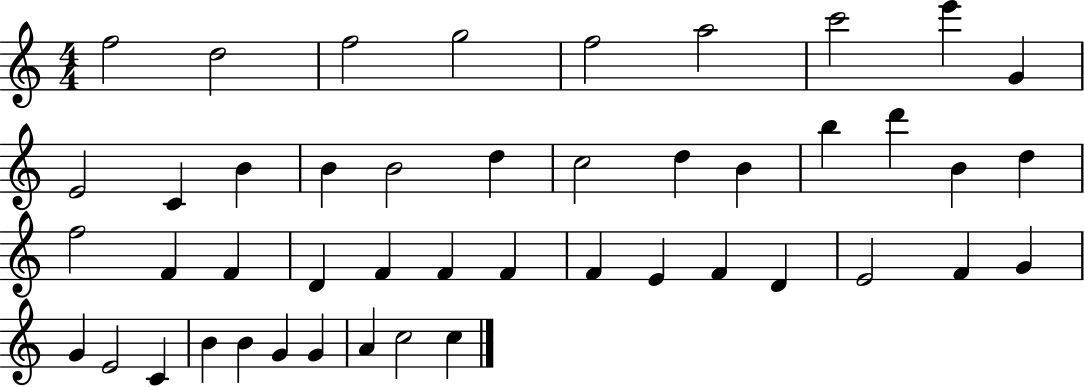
{
  \clef treble
  \numericTimeSignature
  \time 4/4
  \key c \major
  f''2 d''2 | f''2 g''2 | f''2 a''2 | c'''2 e'''4 g'4 | \break e'2 c'4 b'4 | b'4 b'2 d''4 | c''2 d''4 b'4 | b''4 d'''4 b'4 d''4 | \break f''2 f'4 f'4 | d'4 f'4 f'4 f'4 | f'4 e'4 f'4 d'4 | e'2 f'4 g'4 | \break g'4 e'2 c'4 | b'4 b'4 g'4 g'4 | a'4 c''2 c''4 | \bar "|."
}